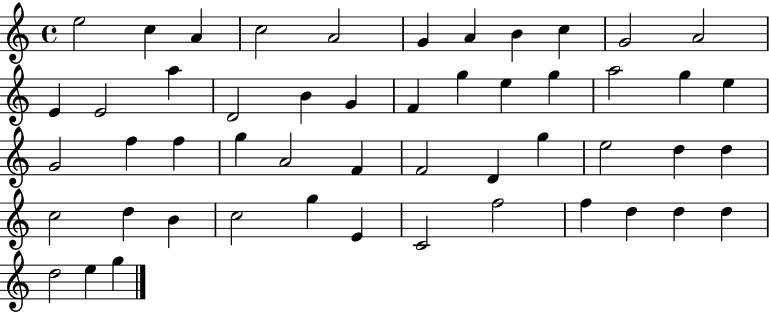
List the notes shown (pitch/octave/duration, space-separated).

E5/h C5/q A4/q C5/h A4/h G4/q A4/q B4/q C5/q G4/h A4/h E4/q E4/h A5/q D4/h B4/q G4/q F4/q G5/q E5/q G5/q A5/h G5/q E5/q G4/h F5/q F5/q G5/q A4/h F4/q F4/h D4/q G5/q E5/h D5/q D5/q C5/h D5/q B4/q C5/h G5/q E4/q C4/h F5/h F5/q D5/q D5/q D5/q D5/h E5/q G5/q